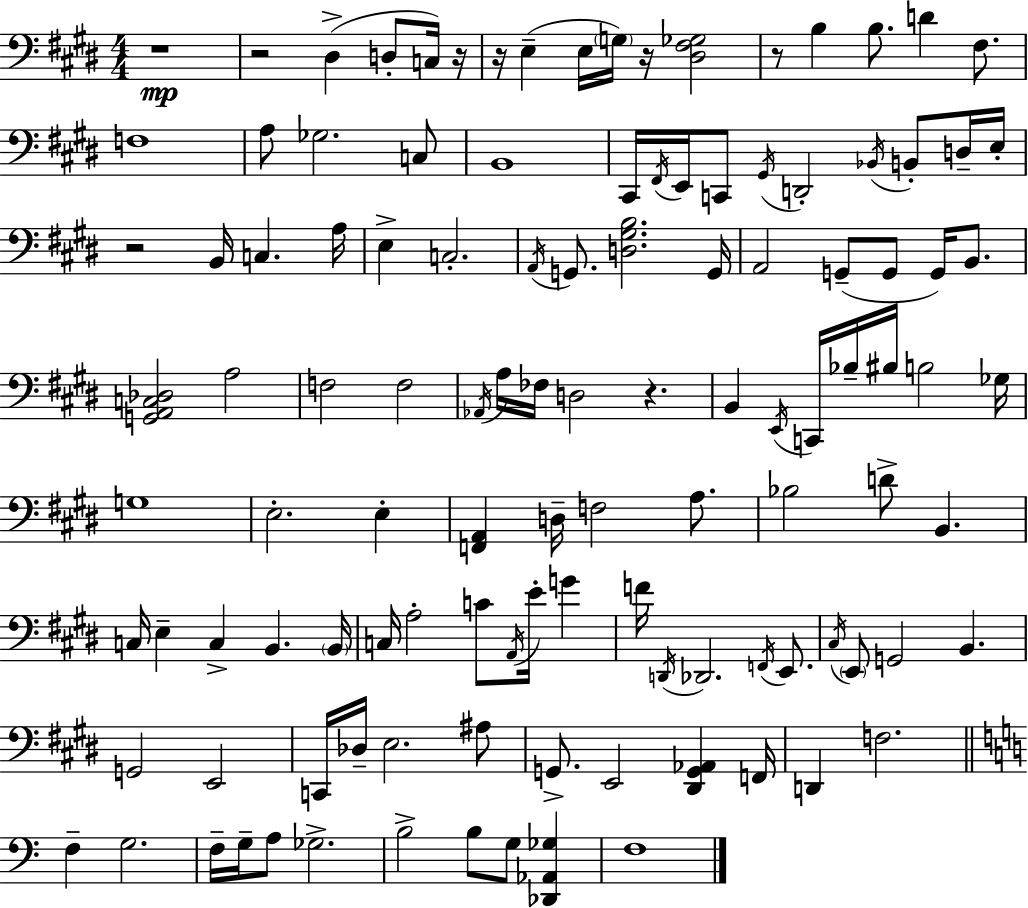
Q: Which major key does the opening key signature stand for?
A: E major